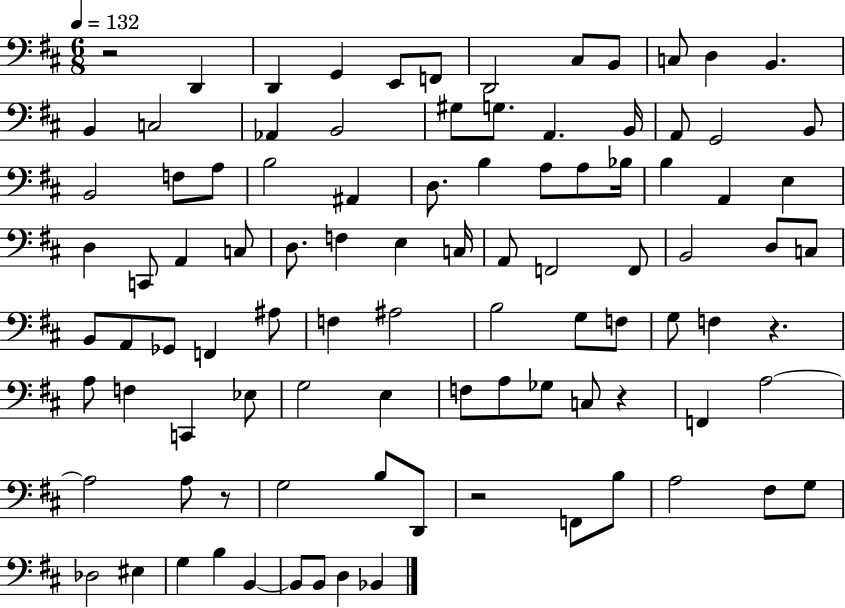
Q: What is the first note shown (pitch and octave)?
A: D2